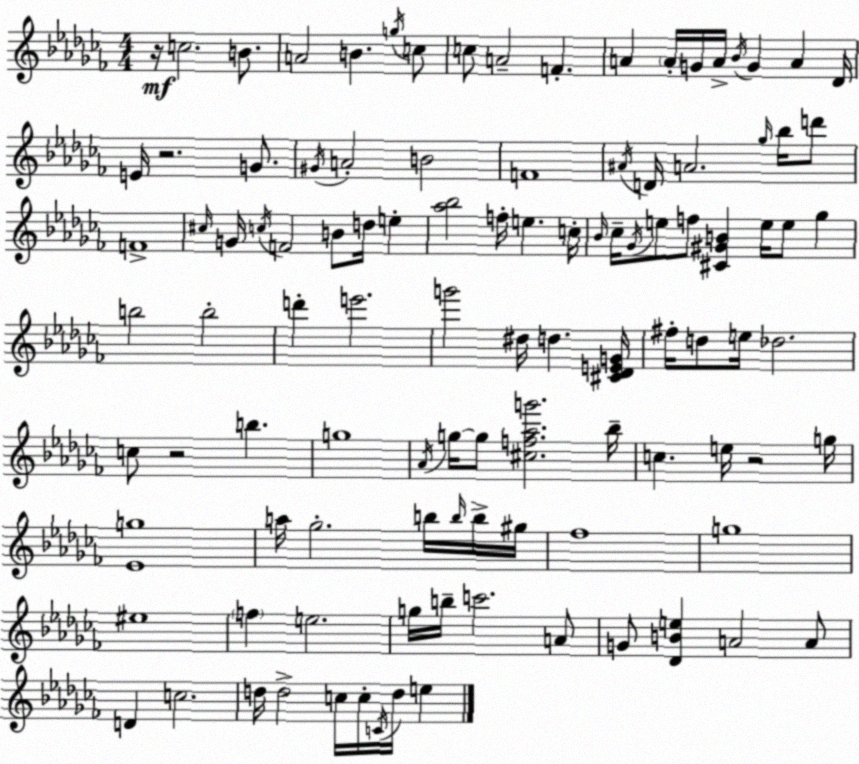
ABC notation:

X:1
T:
M:4/4
L:1/8
K:Abm
!mf!z/2 =c6 =B3/2 | =A4 =B3 {/=g/2} =c | =c !tenuto!=A4 .=F3 | =A2 .=A/2 =G/2 !accent!=A/2 {/B/2} =G2 =A2 D/2 |
=E/2 z6 =G3/2 | {/^G/2} .=A4 =B4 | =F8 | {/^A/2} =D/2 =A6 {g/2} b/2 =d' |
!accent!=F8 | {^c/2} =G/2 {/=c/2} =F4 =B =d/2 .=e2 | [ab]4 .=f/2 =e3 .=c/2 | {B/2} !tenuto!c/2 {/G/2} =e =f [^C^G=B]2 =e/2 =e _g2 |
=b4 .=b4 | .=d'2 =e'6 | =g'4 ^d/2 =d3 [^C_D=E=G]/2 | .^f/2 =d =e/2 _d6 |
=c z4 =b3 | =g8 | {/A/2} =g/2- =g [^c=fa=g']6 !tenuto!b/2 | =c3 =e/2 z4 =g/2 |
[E=g]8 | =a/2 .g6 =b/2 {=b/2} !accent!=b/2 ^g/2 | f8 | =g8 |
^e8 | =f2 =e6 | =g/2 !tenuto!=b/2 =c'6 =A | =G [D=B=e]2 =A4 =A |
=D2 =c6 | =d/2 !accent!=d4 =c/2 .=c/2 {/=C/2} =d/2 =e2 |]